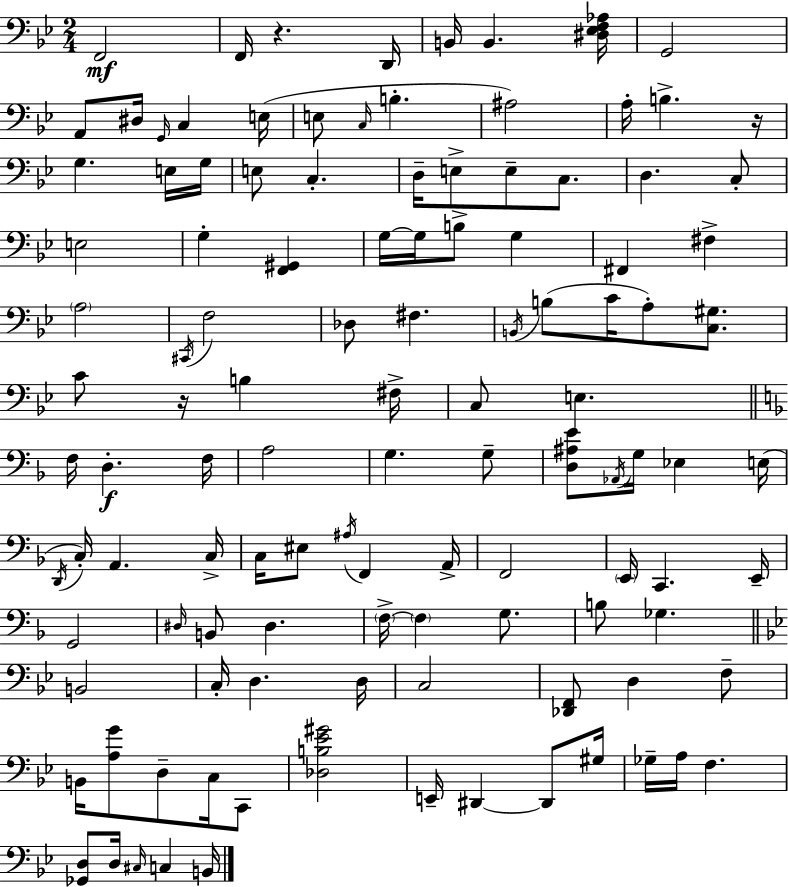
X:1
T:
M:2/4
L:1/8
K:Bb clef=bass
!mf!F,,4 | F,,/2 z3 D,,/2 | =B,,/2 =B,,3 [^D,E,F,_A,]/2 | G,,4 |
A,, ^D,/2 {G,,/2} C,2 (=E,/2 | =E, {C,/2} .=B,3 | ^A,4) | .A,/2 !accent!=B,3 z/2 |
G,3 =E,/2 G,/2 | =E, .C,3 | !tenuto!D,/2 !accent!=E, !tenuto!=E, C,3/2 | D,3 .C, |
=E,4 | .G,2 [F,,^G,,]2 | G,/2- G,/2 !accent!=B, G,2 | ^F,,2 !accent!^F,2 |
A,4 | {/^C,,/2} F,4 | _D, ^F,3 | {/=B,,/2} (=B, C/2 .A,) [C,^G,]3/2 |
C z/2 =B,2 !accent!^F,/2 | C, =E,3 ||
K:F clef=bass
F,/2 !f!.D,3 F,/2 | A,4 | G,3 !tenuto!G, | [D,^A,E] {/_A,,/2} G,/2 _E,2 (=E,/2 |
{/D,,/2} .C,/2) A,,3 !accent!C,/2 | C,/2 ^E, {/^A,/2} F,,2 !accent!=A,,/2 | F,,4 | E,,/2 C,,3 !tenuto!E,,/2 |
G,,4 | {^D,/2} =B,, ^D,3 | !accent!F,/2- F,2 G,3/2 | =B, _G,3 ||
K:Bb clef=bass
=B,,4 | .C,/2 D,3 D,/2 | C,4 | [_D,,F,,] =D,2 !tenuto!F, |
=B,,/2 [A,G] !tenuto!D, C,/2 C,, | [_D,=B,E^G]4 | !tenuto!=E,,/2 ^D,,2- ^D,, ^G,/2 | !tenuto!_G,/2 A,/2 F,3 |
[_G,,D,] D,/2 {^C,/2} =C,2 =B,,/2 |]